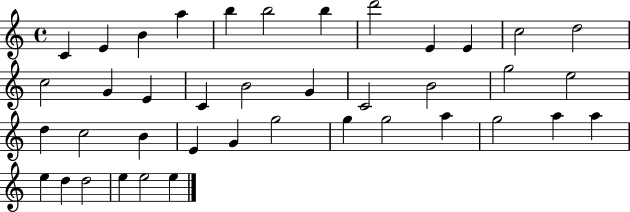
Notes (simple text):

C4/q E4/q B4/q A5/q B5/q B5/h B5/q D6/h E4/q E4/q C5/h D5/h C5/h G4/q E4/q C4/q B4/h G4/q C4/h B4/h G5/h E5/h D5/q C5/h B4/q E4/q G4/q G5/h G5/q G5/h A5/q G5/h A5/q A5/q E5/q D5/q D5/h E5/q E5/h E5/q